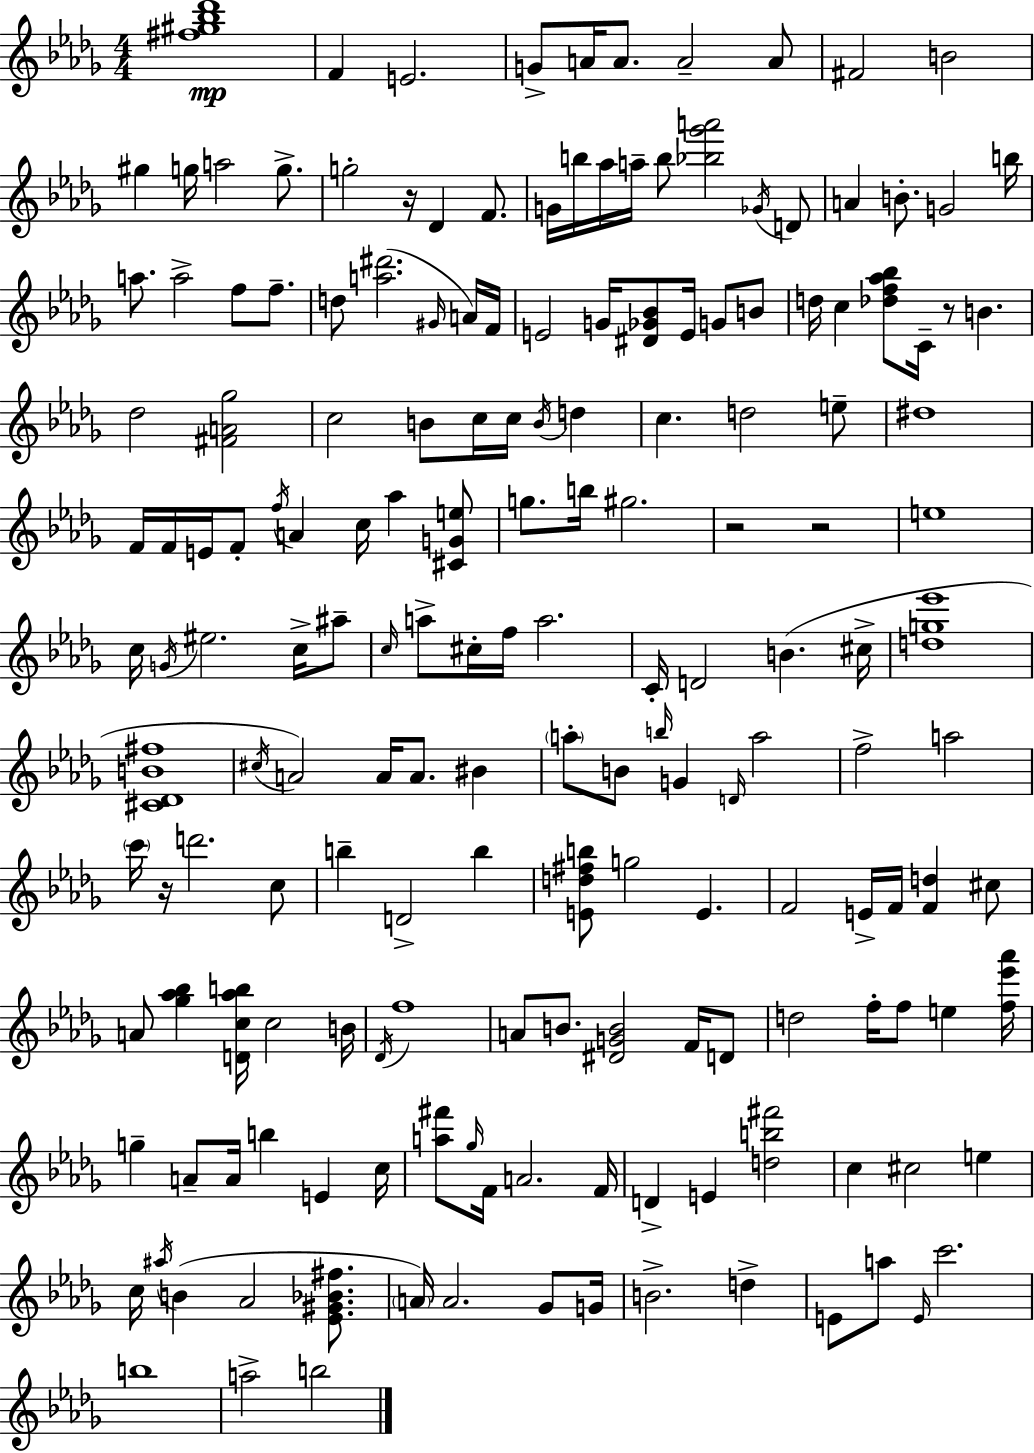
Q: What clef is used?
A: treble